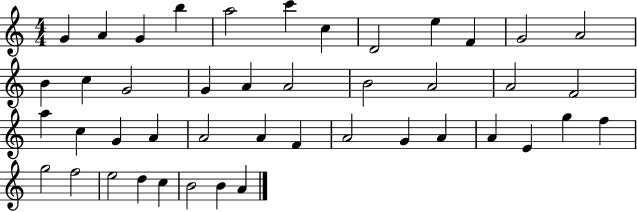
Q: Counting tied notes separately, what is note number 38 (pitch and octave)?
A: F5